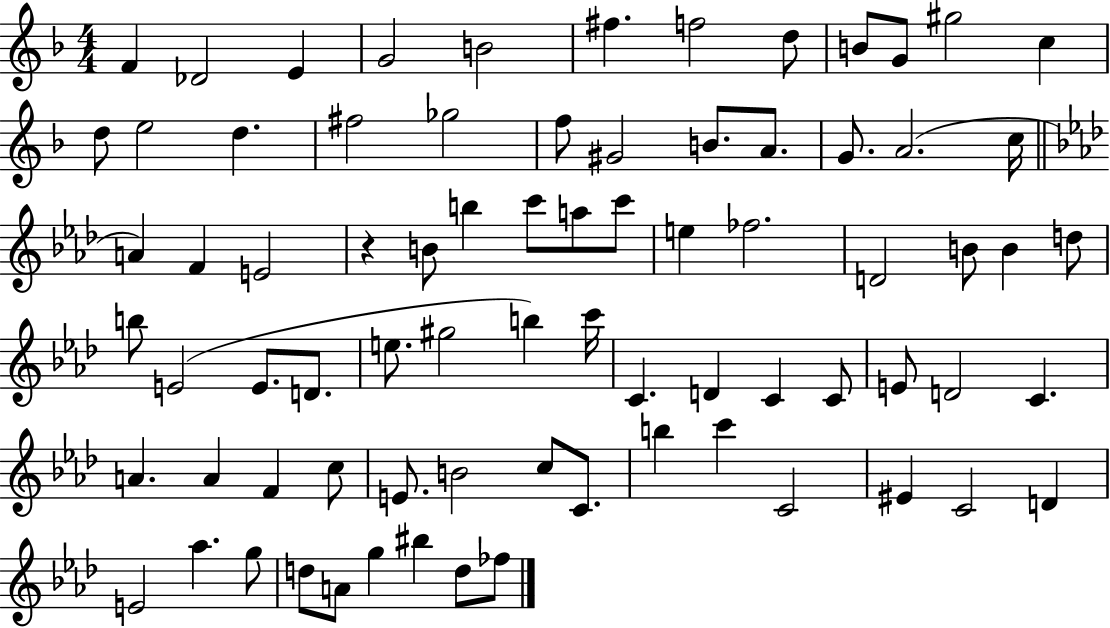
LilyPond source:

{
  \clef treble
  \numericTimeSignature
  \time 4/4
  \key f \major
  f'4 des'2 e'4 | g'2 b'2 | fis''4. f''2 d''8 | b'8 g'8 gis''2 c''4 | \break d''8 e''2 d''4. | fis''2 ges''2 | f''8 gis'2 b'8. a'8. | g'8. a'2.( c''16 | \break \bar "||" \break \key aes \major a'4) f'4 e'2 | r4 b'8 b''4 c'''8 a''8 c'''8 | e''4 fes''2. | d'2 b'8 b'4 d''8 | \break b''8 e'2( e'8. d'8. | e''8. gis''2 b''4) c'''16 | c'4. d'4 c'4 c'8 | e'8 d'2 c'4. | \break a'4. a'4 f'4 c''8 | e'8. b'2 c''8 c'8. | b''4 c'''4 c'2 | eis'4 c'2 d'4 | \break e'2 aes''4. g''8 | d''8 a'8 g''4 bis''4 d''8 fes''8 | \bar "|."
}